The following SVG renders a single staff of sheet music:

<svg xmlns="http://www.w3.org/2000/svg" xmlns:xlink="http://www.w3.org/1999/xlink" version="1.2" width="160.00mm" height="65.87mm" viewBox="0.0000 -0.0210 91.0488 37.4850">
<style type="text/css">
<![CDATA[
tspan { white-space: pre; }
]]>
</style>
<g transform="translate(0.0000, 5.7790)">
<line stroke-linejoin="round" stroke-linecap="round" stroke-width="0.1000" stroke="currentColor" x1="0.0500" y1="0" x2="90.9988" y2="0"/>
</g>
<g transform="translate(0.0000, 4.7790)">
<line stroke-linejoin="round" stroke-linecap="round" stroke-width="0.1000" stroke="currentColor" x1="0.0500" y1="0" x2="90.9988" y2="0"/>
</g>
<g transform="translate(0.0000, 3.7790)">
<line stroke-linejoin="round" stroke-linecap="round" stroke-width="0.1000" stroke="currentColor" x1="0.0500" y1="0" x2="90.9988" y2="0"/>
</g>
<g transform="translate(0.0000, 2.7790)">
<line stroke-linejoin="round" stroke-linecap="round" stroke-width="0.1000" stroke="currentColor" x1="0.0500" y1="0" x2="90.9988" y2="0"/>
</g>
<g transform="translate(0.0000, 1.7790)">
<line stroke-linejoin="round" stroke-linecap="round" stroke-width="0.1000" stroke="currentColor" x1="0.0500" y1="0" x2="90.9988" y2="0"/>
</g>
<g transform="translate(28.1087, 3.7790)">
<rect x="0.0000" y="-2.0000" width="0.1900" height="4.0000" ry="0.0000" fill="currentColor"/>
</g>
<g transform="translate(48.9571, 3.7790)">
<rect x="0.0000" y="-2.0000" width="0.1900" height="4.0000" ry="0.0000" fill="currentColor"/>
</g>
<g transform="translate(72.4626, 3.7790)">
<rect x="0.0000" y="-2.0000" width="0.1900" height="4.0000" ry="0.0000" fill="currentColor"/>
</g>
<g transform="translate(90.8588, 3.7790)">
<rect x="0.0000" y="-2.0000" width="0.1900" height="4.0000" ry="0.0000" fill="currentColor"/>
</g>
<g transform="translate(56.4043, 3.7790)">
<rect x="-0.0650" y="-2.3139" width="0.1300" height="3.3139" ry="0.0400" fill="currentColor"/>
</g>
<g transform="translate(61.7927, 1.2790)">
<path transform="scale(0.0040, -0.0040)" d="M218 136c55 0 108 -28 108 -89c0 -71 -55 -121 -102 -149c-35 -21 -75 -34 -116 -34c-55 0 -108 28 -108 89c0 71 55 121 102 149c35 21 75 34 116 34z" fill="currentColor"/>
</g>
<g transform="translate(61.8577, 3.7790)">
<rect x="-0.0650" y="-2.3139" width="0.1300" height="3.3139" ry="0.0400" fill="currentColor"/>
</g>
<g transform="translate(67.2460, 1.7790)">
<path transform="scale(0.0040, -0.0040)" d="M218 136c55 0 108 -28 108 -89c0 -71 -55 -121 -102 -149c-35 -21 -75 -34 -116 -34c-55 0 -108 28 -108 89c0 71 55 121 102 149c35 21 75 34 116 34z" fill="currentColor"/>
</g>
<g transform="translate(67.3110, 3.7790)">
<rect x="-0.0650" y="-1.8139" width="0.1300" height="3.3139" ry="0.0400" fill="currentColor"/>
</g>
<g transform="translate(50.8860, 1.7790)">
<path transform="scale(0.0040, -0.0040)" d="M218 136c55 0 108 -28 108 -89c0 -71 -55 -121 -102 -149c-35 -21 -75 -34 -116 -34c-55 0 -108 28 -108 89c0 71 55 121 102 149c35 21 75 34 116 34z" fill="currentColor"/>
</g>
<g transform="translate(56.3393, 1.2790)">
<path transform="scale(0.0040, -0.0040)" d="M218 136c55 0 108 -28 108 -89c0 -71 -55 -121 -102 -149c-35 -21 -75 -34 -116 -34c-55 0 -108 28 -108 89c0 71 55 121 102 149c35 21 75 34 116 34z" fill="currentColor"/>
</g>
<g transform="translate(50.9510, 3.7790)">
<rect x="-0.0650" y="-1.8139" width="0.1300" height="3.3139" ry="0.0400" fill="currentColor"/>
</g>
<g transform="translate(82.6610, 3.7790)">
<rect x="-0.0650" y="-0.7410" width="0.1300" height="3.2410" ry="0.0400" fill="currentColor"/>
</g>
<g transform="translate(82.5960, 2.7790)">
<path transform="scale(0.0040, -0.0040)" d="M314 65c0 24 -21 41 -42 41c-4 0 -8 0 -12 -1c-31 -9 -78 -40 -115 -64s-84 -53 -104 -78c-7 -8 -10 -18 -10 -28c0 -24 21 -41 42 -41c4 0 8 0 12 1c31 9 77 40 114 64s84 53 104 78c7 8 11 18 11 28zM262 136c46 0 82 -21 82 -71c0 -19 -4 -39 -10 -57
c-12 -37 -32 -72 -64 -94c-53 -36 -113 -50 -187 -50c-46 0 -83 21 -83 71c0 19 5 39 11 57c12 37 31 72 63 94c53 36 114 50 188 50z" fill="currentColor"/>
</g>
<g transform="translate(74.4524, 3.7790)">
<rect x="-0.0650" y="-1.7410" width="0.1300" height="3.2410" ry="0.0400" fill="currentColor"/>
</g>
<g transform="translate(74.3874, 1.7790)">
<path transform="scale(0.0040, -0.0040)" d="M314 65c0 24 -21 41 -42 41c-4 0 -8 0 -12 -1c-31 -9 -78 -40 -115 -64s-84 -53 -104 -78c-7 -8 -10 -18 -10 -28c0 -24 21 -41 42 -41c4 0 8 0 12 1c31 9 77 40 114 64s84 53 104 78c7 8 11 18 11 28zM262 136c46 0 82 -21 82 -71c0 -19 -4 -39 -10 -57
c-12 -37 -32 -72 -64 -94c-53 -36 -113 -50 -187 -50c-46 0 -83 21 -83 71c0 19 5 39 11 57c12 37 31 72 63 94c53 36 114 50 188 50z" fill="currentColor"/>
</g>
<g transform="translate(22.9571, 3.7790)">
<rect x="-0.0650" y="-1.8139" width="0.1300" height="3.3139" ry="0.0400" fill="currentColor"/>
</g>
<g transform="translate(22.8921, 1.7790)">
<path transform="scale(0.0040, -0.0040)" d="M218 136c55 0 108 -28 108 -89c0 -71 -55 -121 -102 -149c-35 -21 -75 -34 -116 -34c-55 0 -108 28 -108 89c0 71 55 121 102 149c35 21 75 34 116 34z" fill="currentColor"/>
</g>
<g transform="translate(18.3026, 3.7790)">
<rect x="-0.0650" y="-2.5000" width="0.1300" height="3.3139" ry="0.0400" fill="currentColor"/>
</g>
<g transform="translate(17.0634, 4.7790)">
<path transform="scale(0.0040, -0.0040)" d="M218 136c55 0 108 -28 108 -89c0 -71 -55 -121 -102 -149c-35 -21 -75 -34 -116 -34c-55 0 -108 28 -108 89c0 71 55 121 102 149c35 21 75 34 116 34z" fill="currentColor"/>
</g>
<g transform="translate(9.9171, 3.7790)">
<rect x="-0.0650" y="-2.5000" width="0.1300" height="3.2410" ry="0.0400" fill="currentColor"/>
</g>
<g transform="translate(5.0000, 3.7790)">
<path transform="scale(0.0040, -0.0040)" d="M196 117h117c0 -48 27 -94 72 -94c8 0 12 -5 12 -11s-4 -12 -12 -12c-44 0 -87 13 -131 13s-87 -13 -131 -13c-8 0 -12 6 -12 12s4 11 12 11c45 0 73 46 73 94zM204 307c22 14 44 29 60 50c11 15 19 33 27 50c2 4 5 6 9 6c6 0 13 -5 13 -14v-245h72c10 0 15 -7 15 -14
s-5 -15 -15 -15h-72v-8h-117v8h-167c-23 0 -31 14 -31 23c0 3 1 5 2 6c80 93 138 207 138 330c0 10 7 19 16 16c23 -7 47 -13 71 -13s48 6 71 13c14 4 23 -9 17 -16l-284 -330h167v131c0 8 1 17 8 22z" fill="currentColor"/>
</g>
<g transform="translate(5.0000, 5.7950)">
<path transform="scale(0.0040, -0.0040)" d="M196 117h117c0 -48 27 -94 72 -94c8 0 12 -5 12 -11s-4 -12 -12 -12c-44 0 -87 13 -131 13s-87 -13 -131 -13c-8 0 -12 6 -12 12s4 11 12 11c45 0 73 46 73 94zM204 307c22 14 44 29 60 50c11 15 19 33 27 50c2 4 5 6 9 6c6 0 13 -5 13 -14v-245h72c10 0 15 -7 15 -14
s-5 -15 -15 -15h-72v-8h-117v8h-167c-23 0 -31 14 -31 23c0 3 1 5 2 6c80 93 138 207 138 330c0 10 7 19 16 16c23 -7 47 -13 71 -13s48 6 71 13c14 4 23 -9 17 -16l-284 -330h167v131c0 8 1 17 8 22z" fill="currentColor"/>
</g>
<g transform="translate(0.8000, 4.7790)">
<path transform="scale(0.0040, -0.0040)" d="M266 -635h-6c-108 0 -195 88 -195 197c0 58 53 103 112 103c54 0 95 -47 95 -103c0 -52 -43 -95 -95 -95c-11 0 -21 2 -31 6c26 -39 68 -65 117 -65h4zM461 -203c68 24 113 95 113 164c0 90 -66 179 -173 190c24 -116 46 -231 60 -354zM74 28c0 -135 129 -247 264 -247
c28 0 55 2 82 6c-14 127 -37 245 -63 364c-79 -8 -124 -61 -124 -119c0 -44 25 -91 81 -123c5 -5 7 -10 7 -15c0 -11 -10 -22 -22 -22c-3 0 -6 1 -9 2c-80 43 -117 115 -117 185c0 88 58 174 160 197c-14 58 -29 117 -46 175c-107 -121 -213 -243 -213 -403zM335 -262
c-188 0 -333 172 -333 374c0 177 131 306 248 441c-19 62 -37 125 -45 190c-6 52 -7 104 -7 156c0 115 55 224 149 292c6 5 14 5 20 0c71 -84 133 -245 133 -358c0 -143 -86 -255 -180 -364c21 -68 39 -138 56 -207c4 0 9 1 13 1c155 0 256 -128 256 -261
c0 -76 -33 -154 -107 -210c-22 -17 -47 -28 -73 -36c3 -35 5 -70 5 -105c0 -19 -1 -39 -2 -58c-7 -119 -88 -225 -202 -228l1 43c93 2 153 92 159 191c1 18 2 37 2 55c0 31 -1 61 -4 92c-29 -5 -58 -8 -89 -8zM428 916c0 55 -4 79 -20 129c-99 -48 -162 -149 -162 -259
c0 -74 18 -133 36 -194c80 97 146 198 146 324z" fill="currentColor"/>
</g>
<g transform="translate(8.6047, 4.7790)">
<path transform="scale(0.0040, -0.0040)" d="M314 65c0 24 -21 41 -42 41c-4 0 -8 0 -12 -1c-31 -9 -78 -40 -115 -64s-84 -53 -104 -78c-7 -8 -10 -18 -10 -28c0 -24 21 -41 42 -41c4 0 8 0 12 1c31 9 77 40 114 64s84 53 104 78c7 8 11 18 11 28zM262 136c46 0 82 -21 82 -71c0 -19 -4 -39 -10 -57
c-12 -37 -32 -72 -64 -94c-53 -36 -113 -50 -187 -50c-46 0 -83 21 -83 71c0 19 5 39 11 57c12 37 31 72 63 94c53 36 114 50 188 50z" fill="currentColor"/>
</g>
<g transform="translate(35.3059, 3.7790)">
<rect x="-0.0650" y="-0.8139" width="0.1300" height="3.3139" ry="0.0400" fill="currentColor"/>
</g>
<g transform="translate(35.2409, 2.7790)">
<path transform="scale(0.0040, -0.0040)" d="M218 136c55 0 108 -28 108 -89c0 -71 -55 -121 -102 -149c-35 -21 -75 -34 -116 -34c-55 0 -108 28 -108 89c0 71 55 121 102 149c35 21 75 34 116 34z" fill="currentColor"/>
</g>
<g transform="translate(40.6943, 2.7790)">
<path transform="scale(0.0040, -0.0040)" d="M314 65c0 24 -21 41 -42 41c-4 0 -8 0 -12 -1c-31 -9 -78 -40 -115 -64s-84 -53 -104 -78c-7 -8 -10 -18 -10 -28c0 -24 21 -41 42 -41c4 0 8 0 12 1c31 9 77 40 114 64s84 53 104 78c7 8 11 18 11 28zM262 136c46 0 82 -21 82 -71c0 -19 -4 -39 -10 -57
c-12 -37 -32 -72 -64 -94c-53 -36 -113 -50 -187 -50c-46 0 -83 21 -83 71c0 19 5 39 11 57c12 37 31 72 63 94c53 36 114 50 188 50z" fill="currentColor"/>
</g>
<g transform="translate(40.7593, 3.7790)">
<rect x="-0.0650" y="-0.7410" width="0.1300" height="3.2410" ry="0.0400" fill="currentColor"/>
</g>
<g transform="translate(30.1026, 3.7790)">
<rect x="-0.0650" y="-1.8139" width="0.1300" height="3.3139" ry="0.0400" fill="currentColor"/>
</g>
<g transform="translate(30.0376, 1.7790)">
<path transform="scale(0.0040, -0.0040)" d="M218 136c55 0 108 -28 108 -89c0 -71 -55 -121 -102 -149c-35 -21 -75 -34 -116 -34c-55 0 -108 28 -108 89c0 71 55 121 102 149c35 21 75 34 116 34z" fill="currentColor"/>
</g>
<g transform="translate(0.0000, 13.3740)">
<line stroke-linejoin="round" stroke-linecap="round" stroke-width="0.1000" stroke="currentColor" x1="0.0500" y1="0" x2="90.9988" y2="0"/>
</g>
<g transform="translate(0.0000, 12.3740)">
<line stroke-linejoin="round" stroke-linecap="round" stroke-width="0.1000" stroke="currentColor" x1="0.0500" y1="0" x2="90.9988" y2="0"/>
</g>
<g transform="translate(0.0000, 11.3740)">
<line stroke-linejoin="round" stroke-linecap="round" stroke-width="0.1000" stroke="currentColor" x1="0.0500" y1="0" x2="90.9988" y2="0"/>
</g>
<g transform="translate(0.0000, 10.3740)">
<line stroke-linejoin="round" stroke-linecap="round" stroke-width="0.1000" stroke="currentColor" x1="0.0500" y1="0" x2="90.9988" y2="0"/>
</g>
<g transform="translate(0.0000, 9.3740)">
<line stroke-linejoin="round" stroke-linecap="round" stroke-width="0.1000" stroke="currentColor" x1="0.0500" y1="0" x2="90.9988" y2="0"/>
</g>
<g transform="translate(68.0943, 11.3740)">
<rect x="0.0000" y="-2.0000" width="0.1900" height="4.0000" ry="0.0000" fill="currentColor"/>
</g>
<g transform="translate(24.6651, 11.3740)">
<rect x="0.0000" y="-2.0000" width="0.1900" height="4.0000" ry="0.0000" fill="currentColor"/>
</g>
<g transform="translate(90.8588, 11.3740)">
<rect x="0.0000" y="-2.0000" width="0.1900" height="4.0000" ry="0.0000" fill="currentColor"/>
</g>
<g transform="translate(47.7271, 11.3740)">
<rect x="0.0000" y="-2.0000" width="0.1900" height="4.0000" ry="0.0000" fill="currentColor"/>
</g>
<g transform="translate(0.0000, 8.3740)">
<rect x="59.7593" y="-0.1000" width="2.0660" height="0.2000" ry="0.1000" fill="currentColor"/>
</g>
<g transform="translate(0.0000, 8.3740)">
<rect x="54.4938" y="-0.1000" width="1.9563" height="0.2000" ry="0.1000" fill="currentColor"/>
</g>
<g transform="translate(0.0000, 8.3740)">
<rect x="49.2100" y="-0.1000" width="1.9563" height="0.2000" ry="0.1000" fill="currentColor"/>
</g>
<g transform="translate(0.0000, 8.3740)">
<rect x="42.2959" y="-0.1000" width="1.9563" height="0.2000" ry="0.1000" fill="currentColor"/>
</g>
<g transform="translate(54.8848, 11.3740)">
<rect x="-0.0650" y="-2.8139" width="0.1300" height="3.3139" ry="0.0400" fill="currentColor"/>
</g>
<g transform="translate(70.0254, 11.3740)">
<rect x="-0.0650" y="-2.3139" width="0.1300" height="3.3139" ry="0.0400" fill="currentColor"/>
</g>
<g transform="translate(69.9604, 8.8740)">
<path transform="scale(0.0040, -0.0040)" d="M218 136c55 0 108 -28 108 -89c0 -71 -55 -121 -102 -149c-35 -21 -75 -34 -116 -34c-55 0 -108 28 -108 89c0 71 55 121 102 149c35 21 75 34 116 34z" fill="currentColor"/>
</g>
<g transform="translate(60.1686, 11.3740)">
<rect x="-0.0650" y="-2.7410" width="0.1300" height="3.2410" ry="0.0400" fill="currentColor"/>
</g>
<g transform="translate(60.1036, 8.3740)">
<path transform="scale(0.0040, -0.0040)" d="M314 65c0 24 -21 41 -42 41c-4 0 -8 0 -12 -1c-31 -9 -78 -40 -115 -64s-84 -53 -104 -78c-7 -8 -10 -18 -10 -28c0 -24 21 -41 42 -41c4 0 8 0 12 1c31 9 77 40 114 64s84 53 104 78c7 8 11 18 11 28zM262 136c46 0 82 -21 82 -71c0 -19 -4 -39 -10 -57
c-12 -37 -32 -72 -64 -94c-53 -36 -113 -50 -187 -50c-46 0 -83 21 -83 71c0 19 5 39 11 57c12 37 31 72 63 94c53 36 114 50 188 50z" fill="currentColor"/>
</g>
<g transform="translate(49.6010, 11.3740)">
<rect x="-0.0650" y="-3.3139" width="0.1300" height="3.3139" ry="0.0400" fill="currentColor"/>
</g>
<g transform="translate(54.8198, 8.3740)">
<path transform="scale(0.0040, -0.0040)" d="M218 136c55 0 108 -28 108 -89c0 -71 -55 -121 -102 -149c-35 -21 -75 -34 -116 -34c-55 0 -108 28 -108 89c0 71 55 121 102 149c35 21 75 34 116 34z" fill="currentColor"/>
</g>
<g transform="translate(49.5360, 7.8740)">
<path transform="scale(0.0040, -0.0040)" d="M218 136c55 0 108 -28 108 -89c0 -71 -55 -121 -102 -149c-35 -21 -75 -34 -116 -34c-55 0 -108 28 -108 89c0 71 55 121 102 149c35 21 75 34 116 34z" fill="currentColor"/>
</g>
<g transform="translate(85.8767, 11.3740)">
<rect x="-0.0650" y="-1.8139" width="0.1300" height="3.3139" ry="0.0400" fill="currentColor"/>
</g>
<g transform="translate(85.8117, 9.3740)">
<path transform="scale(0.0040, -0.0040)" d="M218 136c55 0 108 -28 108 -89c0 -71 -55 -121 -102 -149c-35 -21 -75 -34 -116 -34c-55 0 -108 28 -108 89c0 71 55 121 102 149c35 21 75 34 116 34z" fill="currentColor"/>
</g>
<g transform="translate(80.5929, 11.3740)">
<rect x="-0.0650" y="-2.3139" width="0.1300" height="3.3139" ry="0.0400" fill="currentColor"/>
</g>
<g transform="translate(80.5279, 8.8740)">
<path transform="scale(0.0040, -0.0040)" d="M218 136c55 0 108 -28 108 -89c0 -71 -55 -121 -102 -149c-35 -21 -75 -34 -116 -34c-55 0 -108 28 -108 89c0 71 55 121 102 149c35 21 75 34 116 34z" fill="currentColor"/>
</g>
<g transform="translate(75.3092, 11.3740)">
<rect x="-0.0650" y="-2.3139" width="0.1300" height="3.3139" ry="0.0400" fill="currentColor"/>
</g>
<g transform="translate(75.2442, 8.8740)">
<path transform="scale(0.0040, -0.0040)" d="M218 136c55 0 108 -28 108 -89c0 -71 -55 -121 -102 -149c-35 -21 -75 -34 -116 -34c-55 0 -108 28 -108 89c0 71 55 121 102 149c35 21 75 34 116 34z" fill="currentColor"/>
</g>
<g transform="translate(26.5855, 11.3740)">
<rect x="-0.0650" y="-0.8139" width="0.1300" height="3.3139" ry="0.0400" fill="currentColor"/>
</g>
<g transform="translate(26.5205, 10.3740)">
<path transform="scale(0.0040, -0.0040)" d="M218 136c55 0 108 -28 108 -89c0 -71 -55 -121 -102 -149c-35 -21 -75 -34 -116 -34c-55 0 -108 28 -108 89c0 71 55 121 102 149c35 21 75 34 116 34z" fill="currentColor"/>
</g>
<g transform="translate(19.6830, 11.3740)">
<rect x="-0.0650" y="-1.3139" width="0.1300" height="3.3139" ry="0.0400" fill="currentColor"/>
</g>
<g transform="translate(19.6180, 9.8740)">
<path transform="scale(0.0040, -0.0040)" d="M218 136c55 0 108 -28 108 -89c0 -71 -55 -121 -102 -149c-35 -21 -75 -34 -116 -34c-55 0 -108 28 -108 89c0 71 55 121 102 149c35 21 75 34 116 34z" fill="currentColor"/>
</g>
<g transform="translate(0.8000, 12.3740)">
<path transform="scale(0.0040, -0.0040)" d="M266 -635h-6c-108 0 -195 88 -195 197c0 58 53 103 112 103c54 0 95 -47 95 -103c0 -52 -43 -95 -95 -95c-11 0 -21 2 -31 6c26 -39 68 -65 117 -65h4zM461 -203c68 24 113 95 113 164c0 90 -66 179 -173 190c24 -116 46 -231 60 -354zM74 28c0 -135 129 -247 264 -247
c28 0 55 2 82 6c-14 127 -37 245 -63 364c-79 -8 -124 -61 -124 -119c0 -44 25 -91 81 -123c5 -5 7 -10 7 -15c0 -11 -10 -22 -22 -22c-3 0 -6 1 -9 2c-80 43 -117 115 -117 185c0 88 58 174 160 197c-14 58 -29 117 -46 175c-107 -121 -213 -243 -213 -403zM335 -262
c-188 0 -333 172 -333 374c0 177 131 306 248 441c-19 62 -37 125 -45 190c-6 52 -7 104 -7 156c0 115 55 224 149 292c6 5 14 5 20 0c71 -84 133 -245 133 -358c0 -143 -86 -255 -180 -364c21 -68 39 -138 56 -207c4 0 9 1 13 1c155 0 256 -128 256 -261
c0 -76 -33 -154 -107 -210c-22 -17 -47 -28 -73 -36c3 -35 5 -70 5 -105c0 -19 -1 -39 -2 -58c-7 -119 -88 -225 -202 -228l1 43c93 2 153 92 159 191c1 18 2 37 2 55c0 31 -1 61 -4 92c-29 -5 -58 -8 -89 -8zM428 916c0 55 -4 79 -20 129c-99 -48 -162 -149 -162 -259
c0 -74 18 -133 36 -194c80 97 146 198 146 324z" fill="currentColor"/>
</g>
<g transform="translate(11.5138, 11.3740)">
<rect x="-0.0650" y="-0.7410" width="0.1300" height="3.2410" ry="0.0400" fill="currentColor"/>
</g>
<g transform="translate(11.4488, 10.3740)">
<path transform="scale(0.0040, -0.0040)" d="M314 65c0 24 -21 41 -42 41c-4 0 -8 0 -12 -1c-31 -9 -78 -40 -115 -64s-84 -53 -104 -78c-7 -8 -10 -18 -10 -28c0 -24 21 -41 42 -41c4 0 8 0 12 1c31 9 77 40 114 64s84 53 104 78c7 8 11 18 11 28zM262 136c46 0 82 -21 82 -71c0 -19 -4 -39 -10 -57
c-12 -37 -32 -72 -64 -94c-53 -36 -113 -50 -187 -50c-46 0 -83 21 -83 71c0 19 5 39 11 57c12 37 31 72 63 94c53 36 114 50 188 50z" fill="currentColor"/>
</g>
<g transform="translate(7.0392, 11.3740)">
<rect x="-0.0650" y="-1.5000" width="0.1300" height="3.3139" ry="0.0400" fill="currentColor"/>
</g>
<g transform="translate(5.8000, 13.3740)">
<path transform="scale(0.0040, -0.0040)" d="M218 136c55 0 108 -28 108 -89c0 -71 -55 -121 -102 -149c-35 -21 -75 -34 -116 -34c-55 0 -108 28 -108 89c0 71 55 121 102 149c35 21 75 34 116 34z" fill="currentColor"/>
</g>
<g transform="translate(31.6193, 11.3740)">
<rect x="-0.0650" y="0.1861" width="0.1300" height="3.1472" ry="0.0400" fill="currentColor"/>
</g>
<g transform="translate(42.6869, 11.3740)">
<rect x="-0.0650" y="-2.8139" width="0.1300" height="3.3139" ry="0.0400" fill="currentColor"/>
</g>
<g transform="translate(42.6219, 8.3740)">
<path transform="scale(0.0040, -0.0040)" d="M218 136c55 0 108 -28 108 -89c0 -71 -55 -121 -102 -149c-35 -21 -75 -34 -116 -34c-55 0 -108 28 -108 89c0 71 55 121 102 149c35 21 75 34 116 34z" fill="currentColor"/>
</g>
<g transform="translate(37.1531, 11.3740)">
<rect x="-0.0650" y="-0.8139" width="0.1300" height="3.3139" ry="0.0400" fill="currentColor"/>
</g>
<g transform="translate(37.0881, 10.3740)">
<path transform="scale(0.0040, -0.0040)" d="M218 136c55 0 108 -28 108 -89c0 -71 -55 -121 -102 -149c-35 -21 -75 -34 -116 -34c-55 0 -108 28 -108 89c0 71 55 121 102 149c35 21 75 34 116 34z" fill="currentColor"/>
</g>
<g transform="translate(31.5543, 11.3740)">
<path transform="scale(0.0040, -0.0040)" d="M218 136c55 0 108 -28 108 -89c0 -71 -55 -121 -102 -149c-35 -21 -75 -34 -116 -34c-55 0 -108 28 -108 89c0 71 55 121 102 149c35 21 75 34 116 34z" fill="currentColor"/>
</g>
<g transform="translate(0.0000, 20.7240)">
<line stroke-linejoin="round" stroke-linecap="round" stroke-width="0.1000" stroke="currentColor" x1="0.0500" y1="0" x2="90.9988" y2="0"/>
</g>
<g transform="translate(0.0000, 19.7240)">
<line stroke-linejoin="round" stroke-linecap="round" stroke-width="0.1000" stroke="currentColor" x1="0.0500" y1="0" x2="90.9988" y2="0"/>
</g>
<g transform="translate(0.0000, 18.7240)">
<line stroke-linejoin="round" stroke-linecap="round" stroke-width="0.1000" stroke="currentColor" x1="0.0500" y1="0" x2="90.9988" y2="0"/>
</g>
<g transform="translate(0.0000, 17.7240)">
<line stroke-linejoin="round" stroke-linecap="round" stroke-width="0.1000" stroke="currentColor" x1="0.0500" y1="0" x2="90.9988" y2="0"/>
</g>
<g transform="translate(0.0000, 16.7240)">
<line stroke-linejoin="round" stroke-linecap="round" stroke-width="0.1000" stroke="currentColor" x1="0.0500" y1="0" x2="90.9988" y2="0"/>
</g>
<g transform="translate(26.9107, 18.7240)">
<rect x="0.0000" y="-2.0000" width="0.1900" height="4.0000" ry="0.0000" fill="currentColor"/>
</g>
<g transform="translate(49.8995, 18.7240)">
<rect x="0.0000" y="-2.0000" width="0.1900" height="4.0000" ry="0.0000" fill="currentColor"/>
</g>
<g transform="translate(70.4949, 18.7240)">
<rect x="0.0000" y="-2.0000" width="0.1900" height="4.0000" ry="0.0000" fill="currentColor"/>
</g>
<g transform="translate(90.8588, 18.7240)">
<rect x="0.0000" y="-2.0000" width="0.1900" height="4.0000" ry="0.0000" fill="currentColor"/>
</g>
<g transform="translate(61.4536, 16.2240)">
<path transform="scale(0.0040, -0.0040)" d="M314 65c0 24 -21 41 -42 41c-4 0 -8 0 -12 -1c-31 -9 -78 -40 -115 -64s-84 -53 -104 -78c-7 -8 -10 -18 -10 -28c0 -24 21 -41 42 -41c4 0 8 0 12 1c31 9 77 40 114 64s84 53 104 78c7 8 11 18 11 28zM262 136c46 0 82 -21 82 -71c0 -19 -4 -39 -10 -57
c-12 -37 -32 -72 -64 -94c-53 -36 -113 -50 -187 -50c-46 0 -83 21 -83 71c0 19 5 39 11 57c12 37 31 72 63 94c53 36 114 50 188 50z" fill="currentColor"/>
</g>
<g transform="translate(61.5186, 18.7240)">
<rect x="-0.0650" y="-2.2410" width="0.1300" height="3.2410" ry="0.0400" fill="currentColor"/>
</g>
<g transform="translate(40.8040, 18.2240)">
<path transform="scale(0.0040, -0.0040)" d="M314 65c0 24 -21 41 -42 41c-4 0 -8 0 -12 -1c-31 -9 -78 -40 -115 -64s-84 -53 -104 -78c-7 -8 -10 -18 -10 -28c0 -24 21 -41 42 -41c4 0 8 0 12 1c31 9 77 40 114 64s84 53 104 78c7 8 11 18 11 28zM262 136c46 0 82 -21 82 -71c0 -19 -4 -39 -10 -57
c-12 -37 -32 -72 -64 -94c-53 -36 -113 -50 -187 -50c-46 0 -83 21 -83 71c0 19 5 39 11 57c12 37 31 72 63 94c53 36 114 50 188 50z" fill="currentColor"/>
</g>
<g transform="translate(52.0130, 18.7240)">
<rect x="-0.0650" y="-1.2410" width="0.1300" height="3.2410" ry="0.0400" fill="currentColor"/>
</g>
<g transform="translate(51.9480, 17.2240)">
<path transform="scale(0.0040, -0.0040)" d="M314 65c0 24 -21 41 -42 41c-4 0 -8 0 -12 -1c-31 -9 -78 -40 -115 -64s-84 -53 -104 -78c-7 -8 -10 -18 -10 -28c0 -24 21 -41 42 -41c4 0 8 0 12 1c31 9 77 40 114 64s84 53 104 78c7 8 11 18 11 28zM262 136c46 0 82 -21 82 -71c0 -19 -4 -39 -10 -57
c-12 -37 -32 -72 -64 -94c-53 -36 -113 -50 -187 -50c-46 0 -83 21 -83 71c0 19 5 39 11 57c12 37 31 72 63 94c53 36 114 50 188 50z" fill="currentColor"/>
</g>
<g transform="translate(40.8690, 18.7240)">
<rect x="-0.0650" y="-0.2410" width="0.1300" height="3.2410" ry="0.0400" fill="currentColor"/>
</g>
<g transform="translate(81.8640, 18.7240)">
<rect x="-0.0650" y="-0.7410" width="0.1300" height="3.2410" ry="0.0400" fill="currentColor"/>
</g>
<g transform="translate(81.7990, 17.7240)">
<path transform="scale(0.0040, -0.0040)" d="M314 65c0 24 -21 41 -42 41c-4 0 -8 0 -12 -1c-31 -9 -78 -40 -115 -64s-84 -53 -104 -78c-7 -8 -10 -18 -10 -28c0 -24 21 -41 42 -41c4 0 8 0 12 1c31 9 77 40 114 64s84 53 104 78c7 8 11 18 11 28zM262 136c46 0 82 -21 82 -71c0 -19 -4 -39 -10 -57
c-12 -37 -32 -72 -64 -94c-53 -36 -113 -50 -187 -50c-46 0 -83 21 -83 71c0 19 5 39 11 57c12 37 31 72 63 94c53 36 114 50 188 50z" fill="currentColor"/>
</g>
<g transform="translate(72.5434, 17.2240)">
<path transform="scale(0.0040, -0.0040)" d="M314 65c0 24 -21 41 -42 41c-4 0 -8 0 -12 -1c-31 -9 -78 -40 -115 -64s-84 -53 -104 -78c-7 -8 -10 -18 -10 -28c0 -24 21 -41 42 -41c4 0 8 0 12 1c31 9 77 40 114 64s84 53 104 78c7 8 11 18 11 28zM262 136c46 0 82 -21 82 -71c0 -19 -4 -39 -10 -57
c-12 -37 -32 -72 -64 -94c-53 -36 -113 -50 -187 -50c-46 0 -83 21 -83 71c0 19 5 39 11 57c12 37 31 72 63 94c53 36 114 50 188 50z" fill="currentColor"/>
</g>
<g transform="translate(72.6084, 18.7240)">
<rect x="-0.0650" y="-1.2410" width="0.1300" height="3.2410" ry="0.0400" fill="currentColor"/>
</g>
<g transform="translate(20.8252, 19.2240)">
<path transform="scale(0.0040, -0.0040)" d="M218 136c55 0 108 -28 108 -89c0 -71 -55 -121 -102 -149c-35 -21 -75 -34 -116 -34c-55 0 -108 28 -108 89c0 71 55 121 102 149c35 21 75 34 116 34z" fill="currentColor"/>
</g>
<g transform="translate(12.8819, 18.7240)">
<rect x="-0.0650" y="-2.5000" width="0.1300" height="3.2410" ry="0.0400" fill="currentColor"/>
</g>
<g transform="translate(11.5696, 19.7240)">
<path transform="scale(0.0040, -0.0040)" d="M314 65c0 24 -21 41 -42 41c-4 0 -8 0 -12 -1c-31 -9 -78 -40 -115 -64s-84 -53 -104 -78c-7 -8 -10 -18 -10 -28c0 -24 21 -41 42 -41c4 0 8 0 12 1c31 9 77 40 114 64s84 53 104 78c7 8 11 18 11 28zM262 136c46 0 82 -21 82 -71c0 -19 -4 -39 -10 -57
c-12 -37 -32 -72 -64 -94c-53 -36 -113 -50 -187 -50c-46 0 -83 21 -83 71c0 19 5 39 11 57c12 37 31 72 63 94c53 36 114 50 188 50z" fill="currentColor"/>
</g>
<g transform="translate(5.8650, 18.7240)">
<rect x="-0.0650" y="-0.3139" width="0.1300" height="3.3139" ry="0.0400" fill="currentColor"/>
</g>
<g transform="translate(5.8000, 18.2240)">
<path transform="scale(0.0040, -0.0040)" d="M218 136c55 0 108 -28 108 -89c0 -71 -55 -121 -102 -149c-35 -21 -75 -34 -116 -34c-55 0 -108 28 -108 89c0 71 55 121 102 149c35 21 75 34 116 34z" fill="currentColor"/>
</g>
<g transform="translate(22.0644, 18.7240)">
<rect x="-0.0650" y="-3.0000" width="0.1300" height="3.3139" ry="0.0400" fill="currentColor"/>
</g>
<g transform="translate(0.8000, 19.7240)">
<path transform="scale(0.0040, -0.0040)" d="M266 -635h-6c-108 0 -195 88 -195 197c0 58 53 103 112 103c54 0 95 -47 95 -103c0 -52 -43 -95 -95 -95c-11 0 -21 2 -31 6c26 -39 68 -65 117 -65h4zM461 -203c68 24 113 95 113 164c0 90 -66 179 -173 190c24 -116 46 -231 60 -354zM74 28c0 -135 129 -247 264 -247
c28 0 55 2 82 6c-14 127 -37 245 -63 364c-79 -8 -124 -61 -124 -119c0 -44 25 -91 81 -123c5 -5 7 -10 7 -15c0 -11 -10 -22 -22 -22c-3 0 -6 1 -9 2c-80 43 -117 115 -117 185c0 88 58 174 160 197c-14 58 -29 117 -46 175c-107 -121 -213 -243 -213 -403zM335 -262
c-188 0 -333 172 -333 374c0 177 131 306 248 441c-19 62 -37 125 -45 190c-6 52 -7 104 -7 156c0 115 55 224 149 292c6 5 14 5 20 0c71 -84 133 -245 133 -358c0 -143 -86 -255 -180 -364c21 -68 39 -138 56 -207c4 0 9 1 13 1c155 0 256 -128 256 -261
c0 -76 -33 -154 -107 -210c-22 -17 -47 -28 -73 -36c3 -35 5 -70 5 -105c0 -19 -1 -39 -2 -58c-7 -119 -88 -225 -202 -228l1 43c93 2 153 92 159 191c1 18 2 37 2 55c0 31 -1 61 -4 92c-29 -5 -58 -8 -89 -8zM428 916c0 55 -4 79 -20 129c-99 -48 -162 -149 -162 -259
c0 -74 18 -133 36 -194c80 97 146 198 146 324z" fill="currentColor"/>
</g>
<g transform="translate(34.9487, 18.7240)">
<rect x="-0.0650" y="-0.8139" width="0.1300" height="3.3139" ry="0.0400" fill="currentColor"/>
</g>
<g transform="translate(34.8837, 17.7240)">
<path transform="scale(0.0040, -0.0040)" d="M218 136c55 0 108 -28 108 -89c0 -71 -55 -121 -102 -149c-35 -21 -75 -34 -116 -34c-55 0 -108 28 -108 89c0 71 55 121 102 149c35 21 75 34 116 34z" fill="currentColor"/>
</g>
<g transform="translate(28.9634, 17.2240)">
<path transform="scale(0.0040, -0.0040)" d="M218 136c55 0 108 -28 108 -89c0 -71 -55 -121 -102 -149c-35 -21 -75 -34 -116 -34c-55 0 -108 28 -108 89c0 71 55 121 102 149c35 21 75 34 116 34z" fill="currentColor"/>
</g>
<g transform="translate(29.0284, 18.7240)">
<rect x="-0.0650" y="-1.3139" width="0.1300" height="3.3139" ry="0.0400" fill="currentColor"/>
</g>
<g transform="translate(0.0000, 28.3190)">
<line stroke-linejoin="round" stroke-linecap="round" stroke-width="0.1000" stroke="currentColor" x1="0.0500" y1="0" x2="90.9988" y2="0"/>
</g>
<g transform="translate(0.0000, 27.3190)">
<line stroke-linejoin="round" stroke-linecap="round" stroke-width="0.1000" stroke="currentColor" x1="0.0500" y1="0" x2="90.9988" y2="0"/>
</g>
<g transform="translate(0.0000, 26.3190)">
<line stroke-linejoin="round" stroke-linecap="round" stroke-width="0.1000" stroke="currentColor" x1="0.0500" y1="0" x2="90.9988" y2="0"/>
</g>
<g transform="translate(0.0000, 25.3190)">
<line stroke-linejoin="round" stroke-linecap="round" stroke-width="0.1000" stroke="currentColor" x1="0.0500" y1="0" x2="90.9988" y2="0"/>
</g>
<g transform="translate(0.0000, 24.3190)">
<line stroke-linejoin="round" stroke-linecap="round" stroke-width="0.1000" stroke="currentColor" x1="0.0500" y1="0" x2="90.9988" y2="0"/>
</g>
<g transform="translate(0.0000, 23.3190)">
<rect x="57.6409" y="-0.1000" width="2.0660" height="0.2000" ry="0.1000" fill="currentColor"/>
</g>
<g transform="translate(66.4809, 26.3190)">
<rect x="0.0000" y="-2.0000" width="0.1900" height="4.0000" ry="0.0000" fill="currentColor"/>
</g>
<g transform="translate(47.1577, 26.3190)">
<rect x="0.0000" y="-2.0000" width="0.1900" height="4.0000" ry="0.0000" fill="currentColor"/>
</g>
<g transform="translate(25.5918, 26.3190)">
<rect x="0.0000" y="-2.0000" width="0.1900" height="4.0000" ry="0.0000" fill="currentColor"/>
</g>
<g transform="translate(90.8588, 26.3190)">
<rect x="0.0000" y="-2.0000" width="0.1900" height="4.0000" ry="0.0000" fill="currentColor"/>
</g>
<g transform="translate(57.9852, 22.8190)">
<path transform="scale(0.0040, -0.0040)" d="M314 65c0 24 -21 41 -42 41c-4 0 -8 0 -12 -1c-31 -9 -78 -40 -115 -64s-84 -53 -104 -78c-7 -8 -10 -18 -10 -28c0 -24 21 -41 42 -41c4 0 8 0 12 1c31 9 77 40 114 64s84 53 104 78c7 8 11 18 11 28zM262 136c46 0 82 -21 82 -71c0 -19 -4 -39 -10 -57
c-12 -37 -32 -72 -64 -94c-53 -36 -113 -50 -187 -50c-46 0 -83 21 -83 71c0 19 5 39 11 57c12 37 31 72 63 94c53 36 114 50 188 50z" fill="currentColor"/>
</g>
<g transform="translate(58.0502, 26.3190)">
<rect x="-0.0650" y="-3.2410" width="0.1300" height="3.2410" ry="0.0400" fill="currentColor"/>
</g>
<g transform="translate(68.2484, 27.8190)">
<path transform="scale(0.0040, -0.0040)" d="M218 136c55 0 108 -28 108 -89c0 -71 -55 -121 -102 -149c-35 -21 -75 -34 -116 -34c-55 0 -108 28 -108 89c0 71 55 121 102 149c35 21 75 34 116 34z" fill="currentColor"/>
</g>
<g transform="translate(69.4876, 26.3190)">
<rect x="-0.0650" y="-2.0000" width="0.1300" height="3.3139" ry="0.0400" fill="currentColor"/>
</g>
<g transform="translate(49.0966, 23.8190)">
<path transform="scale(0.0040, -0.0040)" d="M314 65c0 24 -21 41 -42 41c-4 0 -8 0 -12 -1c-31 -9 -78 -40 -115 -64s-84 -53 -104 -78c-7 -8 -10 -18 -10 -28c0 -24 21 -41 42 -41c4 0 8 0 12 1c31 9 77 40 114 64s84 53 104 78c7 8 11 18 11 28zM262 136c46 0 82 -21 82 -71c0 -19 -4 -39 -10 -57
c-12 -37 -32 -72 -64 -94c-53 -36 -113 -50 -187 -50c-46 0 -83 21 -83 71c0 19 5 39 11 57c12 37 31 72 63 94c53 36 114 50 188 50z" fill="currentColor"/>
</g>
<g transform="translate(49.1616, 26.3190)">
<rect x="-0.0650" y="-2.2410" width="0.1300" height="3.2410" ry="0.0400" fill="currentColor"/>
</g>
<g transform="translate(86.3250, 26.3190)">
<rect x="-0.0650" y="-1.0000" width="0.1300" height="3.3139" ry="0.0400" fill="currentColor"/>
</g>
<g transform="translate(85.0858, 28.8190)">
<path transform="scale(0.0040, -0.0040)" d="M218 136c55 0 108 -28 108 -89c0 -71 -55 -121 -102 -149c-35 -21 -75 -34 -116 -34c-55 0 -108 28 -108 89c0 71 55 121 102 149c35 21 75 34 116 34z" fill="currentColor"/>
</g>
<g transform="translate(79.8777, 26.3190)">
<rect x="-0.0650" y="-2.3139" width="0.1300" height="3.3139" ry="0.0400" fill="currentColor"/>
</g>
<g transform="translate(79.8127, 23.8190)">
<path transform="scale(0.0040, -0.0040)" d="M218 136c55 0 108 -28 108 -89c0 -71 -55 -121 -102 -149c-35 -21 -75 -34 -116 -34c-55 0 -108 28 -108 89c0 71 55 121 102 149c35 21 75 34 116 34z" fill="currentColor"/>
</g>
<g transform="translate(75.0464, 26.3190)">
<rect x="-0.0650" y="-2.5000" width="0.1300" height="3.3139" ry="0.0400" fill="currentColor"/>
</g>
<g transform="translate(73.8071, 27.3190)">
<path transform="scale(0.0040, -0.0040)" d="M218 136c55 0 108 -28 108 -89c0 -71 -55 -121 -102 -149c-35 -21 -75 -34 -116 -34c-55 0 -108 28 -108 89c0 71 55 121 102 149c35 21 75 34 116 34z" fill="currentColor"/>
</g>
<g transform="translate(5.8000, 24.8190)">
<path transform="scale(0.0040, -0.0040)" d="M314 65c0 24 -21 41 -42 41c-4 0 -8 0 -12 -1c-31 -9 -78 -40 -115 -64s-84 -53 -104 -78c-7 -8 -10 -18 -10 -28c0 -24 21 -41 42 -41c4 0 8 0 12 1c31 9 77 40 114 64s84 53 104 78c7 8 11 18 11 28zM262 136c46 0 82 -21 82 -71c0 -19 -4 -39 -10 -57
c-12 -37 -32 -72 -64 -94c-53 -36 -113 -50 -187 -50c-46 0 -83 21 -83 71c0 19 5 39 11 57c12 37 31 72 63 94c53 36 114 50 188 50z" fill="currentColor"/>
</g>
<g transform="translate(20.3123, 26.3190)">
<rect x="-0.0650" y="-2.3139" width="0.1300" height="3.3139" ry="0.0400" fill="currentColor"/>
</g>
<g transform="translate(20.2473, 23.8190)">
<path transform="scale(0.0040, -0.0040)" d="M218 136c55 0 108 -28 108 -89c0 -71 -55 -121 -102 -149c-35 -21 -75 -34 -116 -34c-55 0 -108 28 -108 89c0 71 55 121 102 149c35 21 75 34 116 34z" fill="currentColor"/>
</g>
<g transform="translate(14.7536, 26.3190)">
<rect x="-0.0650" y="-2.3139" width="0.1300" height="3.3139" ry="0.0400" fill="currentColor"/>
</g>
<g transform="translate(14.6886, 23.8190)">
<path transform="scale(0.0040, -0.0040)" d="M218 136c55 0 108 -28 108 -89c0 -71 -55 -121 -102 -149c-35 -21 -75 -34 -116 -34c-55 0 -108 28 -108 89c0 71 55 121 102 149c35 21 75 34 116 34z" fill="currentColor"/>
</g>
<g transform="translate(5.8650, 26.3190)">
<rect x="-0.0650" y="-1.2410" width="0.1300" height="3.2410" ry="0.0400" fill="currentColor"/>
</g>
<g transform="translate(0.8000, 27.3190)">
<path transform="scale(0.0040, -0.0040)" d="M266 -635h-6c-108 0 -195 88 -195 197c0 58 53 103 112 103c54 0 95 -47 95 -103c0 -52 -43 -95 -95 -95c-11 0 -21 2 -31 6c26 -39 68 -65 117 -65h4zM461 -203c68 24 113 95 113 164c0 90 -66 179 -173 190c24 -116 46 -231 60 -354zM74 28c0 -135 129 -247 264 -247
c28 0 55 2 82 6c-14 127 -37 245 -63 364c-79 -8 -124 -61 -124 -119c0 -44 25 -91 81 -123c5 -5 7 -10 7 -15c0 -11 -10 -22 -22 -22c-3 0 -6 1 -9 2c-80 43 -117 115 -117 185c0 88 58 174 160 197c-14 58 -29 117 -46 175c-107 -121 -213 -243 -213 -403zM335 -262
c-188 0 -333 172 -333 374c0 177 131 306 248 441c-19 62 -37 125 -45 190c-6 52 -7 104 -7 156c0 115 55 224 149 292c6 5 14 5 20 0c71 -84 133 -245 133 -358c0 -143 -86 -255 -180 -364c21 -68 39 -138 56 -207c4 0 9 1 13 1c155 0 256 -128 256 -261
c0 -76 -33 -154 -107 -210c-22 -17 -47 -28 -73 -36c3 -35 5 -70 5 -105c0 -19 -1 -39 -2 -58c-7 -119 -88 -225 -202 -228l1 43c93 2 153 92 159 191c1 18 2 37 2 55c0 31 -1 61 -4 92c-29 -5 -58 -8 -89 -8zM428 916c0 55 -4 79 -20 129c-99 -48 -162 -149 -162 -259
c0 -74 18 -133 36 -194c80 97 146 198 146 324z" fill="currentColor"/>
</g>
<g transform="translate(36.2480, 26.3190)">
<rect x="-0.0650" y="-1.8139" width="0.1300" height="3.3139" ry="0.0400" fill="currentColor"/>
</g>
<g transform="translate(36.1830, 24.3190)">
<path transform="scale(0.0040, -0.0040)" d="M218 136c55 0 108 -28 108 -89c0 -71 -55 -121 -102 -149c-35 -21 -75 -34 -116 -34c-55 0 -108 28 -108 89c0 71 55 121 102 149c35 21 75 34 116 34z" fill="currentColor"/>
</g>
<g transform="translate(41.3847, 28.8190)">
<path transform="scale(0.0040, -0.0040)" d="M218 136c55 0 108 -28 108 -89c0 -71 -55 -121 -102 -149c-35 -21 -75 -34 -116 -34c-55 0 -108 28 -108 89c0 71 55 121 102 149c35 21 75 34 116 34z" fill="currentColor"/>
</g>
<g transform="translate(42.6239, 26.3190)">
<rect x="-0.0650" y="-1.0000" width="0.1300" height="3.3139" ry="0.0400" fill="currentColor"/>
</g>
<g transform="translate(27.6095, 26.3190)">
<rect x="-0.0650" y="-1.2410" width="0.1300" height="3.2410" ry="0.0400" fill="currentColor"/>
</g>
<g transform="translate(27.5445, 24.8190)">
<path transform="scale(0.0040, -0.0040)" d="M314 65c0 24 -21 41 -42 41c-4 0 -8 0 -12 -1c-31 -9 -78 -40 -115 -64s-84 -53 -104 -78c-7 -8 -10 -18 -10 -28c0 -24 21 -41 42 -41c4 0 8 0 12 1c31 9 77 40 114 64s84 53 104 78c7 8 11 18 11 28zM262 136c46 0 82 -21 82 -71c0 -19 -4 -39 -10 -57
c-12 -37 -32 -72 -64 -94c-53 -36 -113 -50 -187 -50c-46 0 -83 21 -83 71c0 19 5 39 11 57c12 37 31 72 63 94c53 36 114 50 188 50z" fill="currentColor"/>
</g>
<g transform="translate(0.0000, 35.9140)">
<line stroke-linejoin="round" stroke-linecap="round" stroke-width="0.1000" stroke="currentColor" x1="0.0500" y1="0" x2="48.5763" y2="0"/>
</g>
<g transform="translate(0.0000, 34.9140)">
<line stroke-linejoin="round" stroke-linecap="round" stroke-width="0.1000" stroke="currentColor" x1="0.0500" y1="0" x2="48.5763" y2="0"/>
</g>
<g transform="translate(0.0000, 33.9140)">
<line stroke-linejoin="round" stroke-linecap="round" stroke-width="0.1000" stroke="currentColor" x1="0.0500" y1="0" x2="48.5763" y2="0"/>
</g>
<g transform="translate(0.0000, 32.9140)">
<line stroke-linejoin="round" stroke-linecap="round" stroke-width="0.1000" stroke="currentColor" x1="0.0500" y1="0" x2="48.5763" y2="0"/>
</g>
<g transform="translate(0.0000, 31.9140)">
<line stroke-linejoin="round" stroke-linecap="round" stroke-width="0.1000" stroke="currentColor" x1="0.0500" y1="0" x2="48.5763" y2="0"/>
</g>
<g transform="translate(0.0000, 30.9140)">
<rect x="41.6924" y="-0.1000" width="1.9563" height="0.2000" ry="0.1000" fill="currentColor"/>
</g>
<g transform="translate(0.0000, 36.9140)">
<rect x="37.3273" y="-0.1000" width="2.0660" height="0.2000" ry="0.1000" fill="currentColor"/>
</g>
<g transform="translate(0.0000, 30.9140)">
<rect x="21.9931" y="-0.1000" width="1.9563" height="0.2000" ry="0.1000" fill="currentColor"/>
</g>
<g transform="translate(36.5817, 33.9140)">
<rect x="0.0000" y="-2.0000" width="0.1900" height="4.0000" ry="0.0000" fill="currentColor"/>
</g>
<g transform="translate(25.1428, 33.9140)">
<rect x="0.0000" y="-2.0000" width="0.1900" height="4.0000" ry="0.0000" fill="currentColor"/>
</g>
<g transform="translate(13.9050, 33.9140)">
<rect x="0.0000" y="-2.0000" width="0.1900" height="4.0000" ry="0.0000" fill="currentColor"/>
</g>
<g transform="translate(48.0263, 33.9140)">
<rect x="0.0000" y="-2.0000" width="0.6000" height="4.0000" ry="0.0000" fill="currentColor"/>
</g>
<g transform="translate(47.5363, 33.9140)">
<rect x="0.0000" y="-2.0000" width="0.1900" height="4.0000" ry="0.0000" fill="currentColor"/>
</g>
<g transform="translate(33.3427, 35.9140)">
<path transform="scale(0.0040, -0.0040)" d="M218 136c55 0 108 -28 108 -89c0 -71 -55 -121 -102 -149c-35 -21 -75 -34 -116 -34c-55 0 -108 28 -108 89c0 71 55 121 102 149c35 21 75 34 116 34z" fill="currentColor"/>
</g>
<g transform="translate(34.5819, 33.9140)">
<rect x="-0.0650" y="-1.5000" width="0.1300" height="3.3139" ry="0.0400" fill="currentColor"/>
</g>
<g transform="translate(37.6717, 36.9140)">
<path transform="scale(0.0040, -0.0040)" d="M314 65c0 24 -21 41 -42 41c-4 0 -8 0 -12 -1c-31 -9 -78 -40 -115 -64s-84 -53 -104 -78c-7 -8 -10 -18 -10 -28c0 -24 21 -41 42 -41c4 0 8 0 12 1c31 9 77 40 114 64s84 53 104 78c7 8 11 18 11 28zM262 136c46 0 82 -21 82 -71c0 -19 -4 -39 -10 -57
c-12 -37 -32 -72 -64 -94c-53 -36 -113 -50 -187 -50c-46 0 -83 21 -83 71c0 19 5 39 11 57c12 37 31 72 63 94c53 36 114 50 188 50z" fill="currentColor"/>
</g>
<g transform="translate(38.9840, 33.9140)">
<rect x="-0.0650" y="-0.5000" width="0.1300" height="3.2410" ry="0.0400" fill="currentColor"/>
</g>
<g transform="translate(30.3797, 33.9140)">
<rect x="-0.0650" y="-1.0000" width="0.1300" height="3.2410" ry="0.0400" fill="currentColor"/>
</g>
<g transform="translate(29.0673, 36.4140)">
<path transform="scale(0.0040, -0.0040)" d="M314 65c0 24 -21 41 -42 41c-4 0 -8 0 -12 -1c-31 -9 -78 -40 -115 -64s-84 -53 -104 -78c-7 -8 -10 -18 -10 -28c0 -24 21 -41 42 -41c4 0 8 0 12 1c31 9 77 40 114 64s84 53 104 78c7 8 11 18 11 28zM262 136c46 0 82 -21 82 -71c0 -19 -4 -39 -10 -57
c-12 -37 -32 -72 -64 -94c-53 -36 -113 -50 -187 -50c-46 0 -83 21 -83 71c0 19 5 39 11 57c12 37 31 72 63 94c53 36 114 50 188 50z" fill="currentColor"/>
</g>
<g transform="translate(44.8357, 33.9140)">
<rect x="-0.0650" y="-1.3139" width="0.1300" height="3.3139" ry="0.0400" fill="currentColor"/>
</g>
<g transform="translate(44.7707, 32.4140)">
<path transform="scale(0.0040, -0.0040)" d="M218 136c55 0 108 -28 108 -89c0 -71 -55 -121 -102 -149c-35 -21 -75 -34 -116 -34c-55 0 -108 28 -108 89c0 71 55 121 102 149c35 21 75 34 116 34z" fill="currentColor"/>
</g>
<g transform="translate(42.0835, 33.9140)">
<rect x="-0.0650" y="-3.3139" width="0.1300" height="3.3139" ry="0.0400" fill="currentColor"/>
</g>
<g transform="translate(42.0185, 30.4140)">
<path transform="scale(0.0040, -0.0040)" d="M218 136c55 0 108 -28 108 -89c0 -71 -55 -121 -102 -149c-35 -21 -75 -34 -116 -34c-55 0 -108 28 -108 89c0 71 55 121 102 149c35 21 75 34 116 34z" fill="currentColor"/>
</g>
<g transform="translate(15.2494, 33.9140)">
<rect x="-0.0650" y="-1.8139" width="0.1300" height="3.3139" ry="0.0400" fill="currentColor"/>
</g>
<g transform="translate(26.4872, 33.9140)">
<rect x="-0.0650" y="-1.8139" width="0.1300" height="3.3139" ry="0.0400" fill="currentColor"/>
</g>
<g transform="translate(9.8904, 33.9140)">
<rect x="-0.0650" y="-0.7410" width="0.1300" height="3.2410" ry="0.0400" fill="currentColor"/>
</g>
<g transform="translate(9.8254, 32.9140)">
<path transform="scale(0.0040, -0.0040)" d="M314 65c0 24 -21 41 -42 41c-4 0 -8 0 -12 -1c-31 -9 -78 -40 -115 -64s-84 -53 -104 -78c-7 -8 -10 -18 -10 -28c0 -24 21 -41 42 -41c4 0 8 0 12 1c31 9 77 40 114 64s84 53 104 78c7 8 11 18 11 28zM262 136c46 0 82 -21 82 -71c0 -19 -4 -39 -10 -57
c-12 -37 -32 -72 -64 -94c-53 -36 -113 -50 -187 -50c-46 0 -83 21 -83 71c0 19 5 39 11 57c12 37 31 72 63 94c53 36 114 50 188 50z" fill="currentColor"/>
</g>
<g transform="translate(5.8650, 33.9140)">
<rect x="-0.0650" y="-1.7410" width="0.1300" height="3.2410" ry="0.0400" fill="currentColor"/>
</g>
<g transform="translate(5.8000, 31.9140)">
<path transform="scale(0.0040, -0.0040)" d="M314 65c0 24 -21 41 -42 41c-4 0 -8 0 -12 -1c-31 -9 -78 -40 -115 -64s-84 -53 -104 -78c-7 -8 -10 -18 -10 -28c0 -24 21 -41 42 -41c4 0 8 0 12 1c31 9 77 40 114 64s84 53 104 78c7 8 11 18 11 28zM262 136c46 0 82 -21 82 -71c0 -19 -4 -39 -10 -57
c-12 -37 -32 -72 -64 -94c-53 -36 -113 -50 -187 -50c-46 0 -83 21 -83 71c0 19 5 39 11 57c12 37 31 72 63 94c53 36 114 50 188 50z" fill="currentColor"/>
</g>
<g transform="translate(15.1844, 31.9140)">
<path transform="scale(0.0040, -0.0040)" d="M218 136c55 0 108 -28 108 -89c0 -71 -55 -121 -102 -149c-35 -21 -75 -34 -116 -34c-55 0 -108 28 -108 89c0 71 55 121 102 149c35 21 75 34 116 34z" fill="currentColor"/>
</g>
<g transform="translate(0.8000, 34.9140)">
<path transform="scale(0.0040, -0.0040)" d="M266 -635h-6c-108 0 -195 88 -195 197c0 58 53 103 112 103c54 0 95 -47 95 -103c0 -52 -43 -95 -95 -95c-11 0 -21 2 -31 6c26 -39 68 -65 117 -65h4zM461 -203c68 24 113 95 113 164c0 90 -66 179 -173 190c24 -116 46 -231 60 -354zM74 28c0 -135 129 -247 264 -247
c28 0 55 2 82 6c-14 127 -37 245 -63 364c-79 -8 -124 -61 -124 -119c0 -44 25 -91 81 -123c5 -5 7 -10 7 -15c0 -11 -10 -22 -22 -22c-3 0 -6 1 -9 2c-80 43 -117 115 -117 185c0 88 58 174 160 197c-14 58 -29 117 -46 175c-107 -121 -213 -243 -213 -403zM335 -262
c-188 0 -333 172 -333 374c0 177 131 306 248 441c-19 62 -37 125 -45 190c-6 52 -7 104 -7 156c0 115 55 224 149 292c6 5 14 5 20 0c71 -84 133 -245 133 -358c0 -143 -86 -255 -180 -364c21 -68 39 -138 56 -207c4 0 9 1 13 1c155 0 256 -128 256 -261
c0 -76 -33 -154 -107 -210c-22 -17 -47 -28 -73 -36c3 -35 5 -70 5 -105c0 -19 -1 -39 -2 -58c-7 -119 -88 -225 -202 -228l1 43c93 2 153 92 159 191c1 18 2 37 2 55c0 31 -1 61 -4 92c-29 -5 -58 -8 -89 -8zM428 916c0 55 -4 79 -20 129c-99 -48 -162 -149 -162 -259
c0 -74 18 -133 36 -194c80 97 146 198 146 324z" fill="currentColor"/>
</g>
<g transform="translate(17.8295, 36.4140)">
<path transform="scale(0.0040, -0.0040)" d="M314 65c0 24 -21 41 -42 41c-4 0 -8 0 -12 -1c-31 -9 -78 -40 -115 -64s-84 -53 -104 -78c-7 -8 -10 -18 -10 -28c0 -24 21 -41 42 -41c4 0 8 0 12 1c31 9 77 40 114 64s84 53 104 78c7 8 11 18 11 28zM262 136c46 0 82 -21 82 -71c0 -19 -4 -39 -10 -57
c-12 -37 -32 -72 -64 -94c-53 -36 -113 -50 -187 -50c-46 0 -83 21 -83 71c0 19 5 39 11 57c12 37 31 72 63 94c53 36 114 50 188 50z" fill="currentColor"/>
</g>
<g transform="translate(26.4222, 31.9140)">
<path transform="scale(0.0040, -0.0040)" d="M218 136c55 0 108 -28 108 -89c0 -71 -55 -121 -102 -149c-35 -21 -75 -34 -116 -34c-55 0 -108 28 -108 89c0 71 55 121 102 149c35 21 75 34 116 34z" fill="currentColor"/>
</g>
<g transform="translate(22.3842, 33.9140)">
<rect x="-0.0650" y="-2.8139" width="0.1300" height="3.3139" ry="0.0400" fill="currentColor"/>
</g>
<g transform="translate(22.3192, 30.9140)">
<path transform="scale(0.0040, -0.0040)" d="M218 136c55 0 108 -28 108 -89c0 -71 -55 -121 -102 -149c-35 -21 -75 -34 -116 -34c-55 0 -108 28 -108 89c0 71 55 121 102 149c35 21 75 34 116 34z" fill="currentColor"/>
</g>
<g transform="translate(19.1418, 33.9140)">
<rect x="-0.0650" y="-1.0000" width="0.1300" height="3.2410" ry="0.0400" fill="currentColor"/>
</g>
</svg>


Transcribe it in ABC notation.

X:1
T:
M:4/4
L:1/8
K:C
G4 G2 f2 | f2 d2 d4 | f2 g2 g2 f2 | f4 d4 |
E2 d4 e2 | d2 B2 d2 a2 | b2 a2 a4 | g2 g2 g2 f2 |
c2 G4 A2 | e2 d2 c4 | e4 g4 | e4 d4 |
e4 g2 g2 | e4 f2 D2 | g4 b4 | F2 G2 g2 D2 |
f4 d4 | f2 D4 a2 | f2 D4 E2 | C4 b2 e2 |]